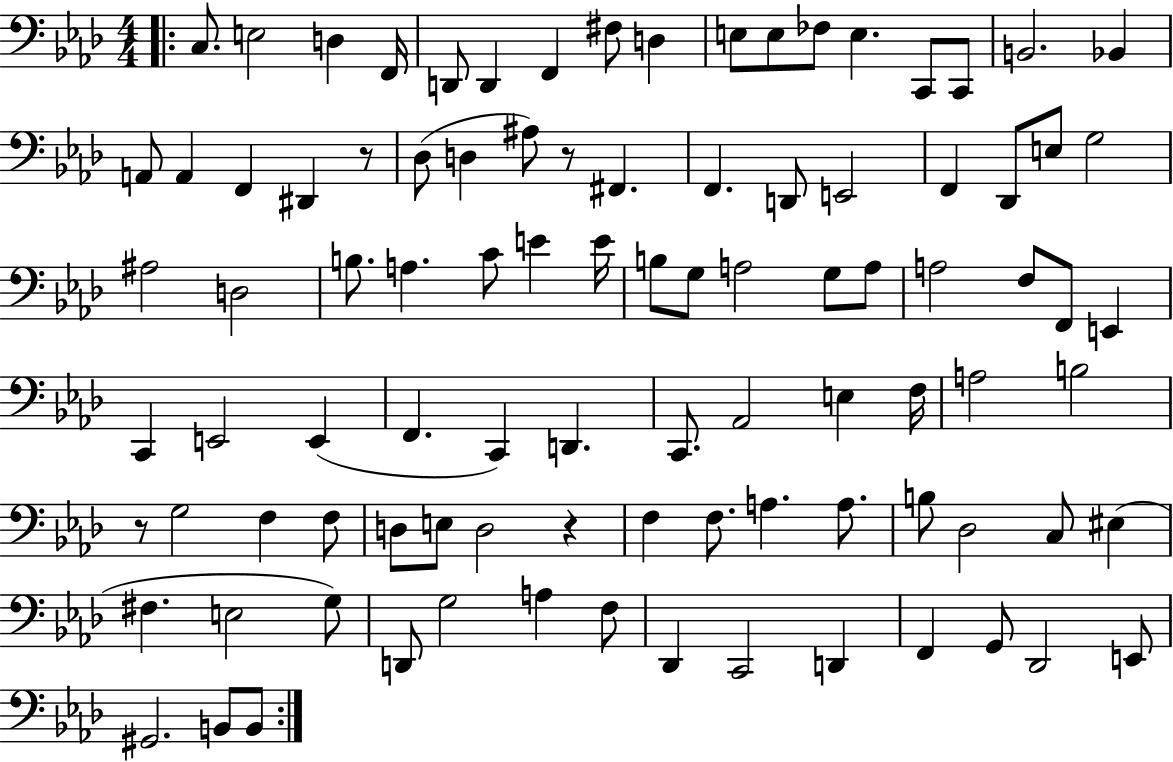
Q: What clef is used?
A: bass